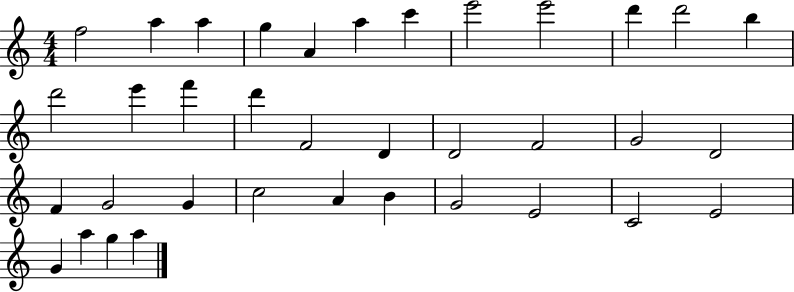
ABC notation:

X:1
T:
M:4/4
L:1/8
K:C
f4 a2 a2 | g2 A2 a2 c'2 | e'4 e'4 | d'2 d'4 b2 |
d'4 e'2 f'2 | d'2 F4 D2 | D4 F4 | G4 D4 |
F2 G4 G2 | c4 A2 B2 | G4 E4 | C4 E4 |
G2 a2 g2 a2 |]